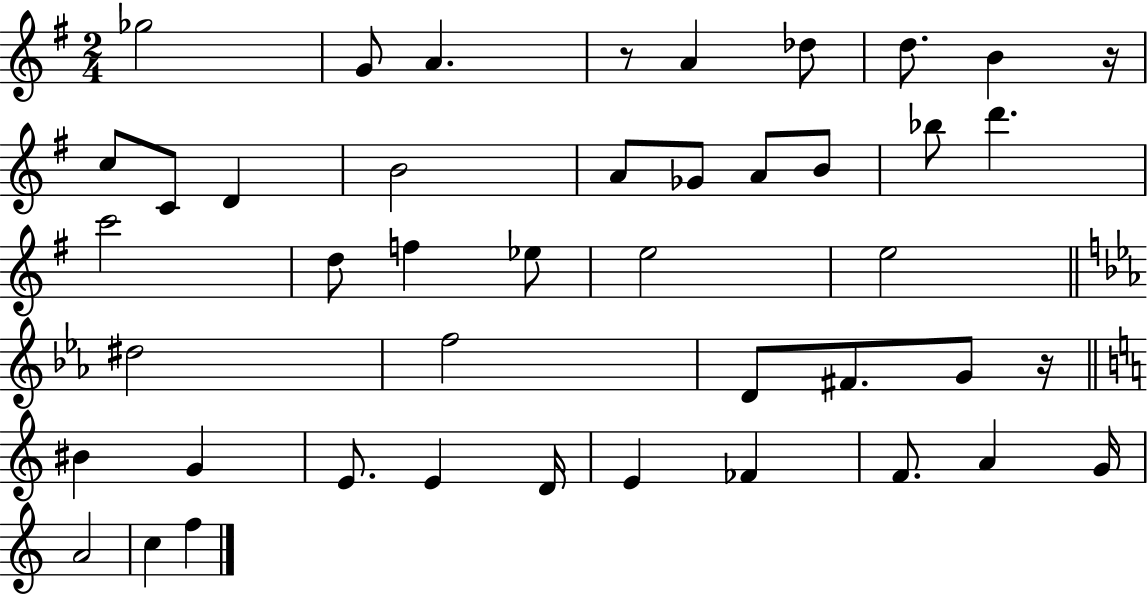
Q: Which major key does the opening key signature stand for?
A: G major